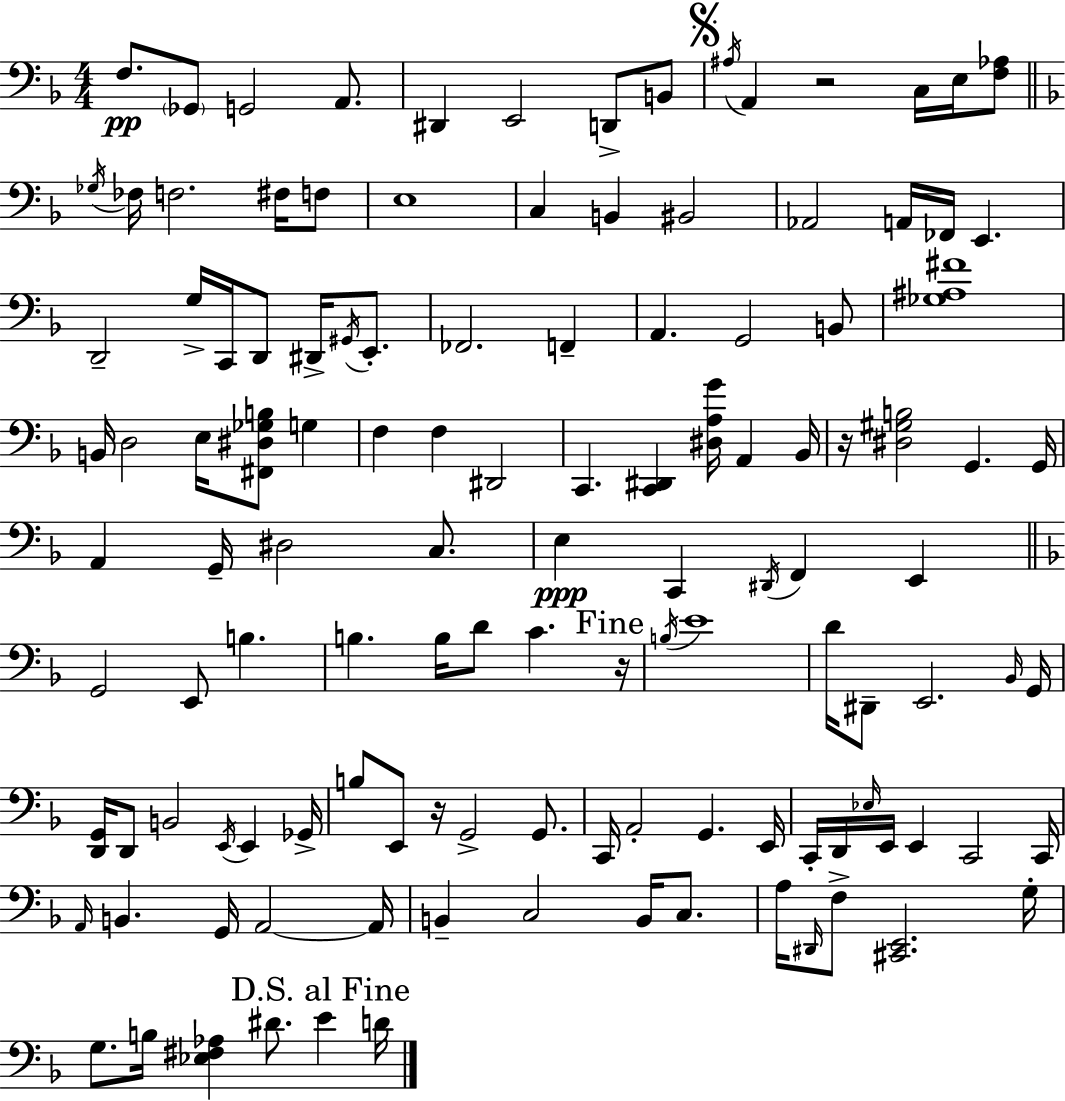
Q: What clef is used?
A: bass